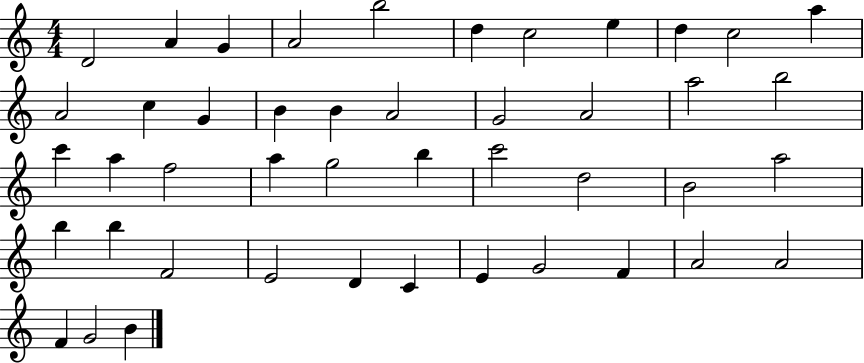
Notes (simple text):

D4/h A4/q G4/q A4/h B5/h D5/q C5/h E5/q D5/q C5/h A5/q A4/h C5/q G4/q B4/q B4/q A4/h G4/h A4/h A5/h B5/h C6/q A5/q F5/h A5/q G5/h B5/q C6/h D5/h B4/h A5/h B5/q B5/q F4/h E4/h D4/q C4/q E4/q G4/h F4/q A4/h A4/h F4/q G4/h B4/q